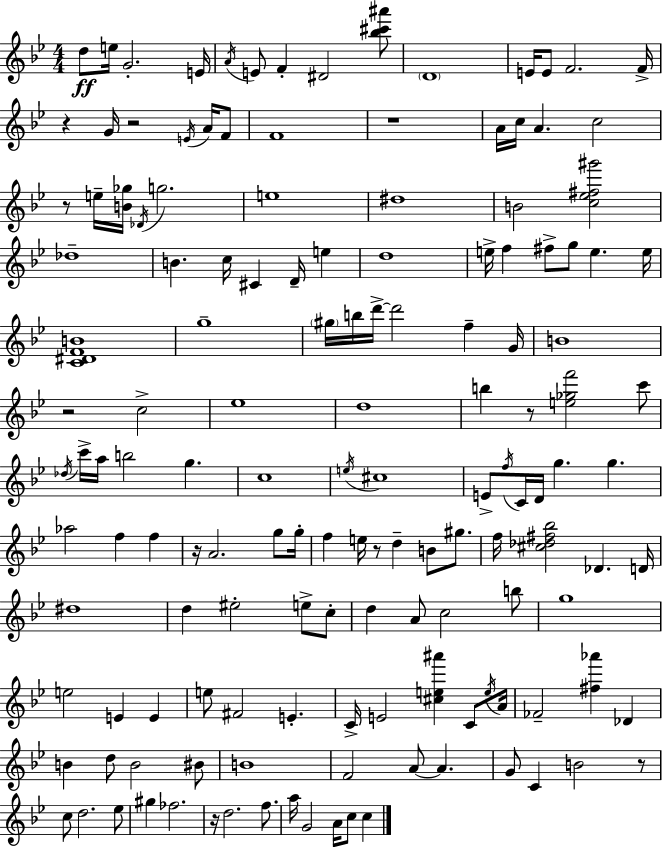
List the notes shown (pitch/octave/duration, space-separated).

D5/e E5/s G4/h. E4/s {A4/s} E4/e F4/q D#4/h [Bb5,C#6,A#6]/e D4/w E4/s E4/e F4/h. F4/s R/q G4/s R/h {E4/s} A4/s F4/e F4/w R/w A4/s C5/s A4/q. C5/h R/e E5/s [B4,Gb5]/s {Db4/s} G5/h. E5/w D#5/w B4/h [C5,Eb5,F#5,G#6]/h Db5/w B4/q. C5/s C#4/q D4/s E5/q D5/w E5/s F5/q F#5/e G5/e E5/q. E5/s [C4,D#4,F4,B4]/w G5/w G#5/s B5/s D6/s D6/h F5/q G4/s B4/w R/h C5/h Eb5/w D5/w B5/q R/e [E5,Gb5,F6]/h C6/e {Db5/s} C6/s A5/s B5/h G5/q. C5/w {E5/s} C#5/w E4/e {F5/s} C4/s D4/s G5/q. G5/q. Ab5/h F5/q F5/q R/s A4/h. G5/e G5/s F5/q E5/s R/e D5/q B4/e G#5/e. F5/s [C#5,Db5,F#5,Bb5]/h Db4/q. D4/s D#5/w D5/q E#5/h E5/e C5/e D5/q A4/e C5/h B5/e G5/w E5/h E4/q E4/q E5/e F#4/h E4/q. C4/s E4/h [C#5,E5,A#6]/q C4/e {E5/s} A4/s Fb4/h [F#5,Ab6]/q Db4/q B4/q D5/e B4/h B#4/e B4/w F4/h A4/e A4/q. G4/e C4/q B4/h R/e C5/e D5/h. Eb5/e G#5/q Fb5/h. R/s D5/h. F5/e. A5/s G4/h A4/s C5/e C5/q